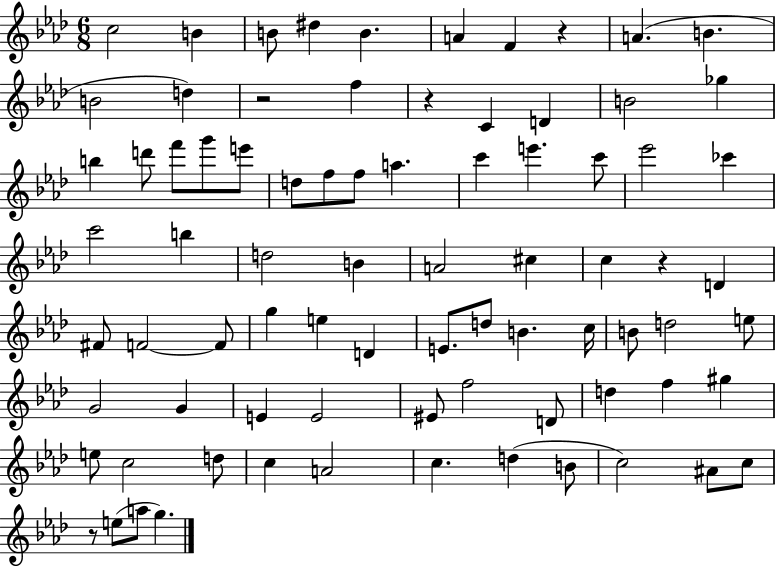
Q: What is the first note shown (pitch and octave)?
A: C5